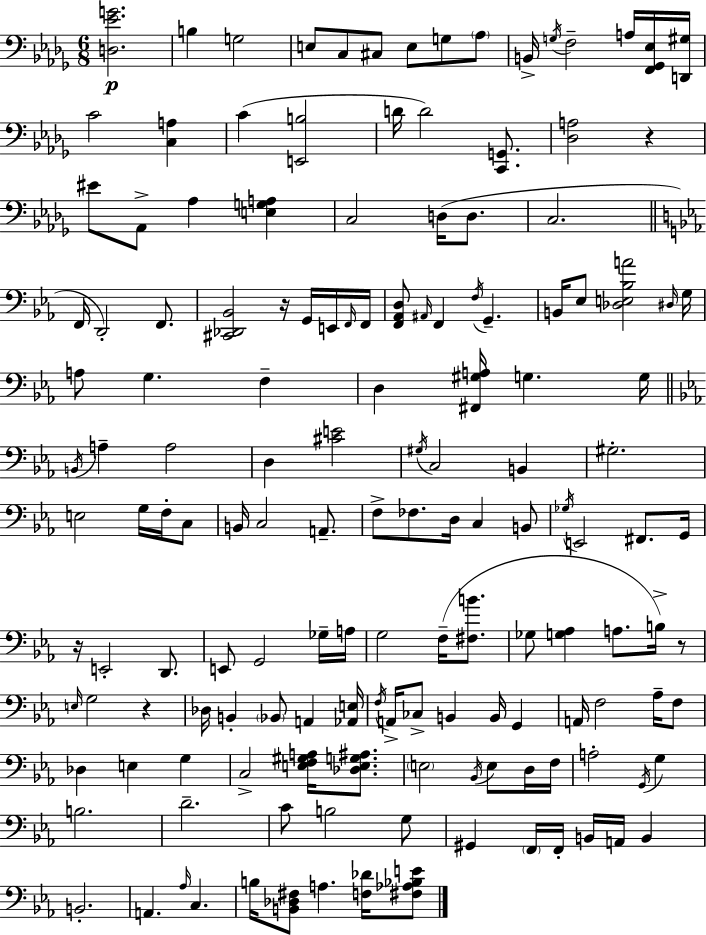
[D3,Eb4,G4]/h. B3/q G3/h E3/e C3/e C#3/e E3/e G3/e Ab3/e B2/s {G3/s} F3/h A3/s [F2,Gb2,Eb3]/s [D2,G#3]/s C4/h [C3,A3]/q C4/q [E2,B3]/h D4/s D4/h [C2,G2]/e. [Db3,A3]/h R/q E#4/e Ab2/e Ab3/q [E3,G3,A3]/q C3/h D3/s D3/e. C3/h. F2/s D2/h F2/e. [C#2,Db2,Bb2]/h R/s G2/s E2/s {F2/s} F2/s [F2,Ab2,D3]/e {A#2/s} F2/q {F3/s} G2/q. B2/s Eb3/e [Db3,E3,Bb3,A4]/h {D#3/s} G3/s A3/e G3/q. F3/q D3/q [F#2,G#3,A3]/s G3/q. G3/s {B2/s} A3/q A3/h D3/q [C#4,E4]/h {G#3/s} C3/h B2/q G#3/h. E3/h G3/s F3/s C3/e B2/s C3/h A2/e. F3/e Fb3/e. D3/s C3/q B2/e {Gb3/s} E2/h F#2/e. G2/s R/s E2/h D2/e. E2/e G2/h Gb3/s A3/s G3/h F3/s [F#3,B4]/e. Gb3/e [G3,Ab3]/q A3/e. B3/s R/e {E3/s} G3/h R/q Db3/s B2/q Bb2/e A2/q [Ab2,E3]/s {F3/s} A2/s Cb3/e B2/q B2/s G2/q A2/s F3/h Ab3/s F3/e Db3/q E3/q G3/q C3/h [E3,F3,G#3,A3]/s [Db3,E3,G3,A#3]/e. E3/h {Bb2/s} E3/e D3/s F3/s A3/h {G2/s} G3/q B3/h. D4/h. C4/e B3/h G3/e G#2/q F2/s F2/s B2/s A2/s B2/q B2/h. A2/q. {Ab3/s} C3/q. B3/s [B2,Db3,F#3]/e A3/q. [F3,Db4]/s [F#3,Ab3,Bb3,E4]/e